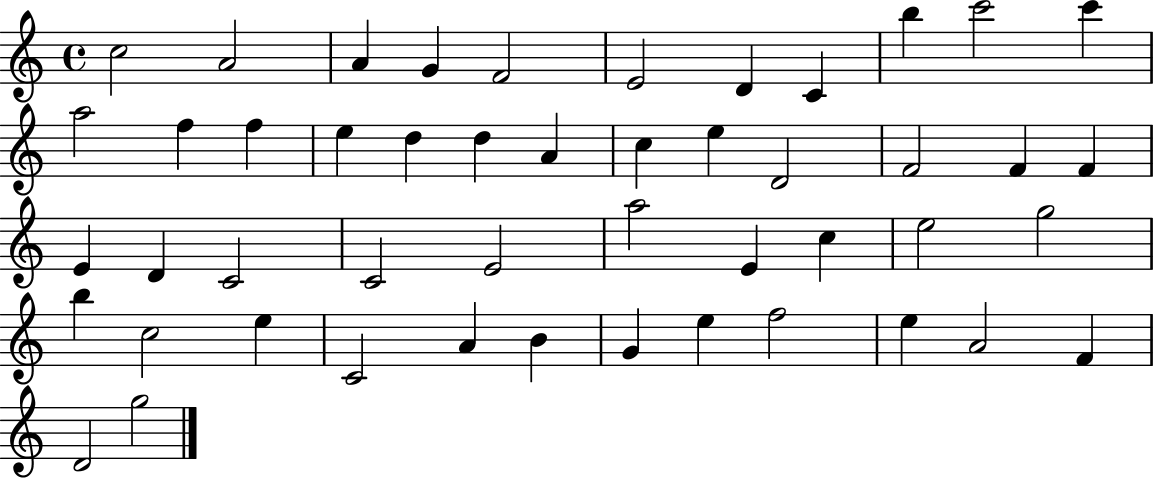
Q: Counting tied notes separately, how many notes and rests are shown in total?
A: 48